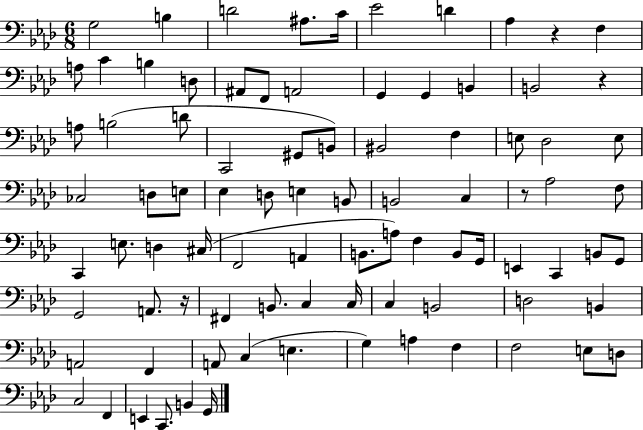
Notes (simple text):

G3/h B3/q D4/h A#3/e. C4/s Eb4/h D4/q Ab3/q R/q F3/q A3/e C4/q B3/q D3/e A#2/e F2/e A2/h G2/q G2/q B2/q B2/h R/q A3/e B3/h D4/e C2/h G#2/e B2/e B#2/h F3/q E3/e Db3/h E3/e Cb3/h D3/e E3/e Eb3/q D3/e E3/q B2/e B2/h C3/q R/e Ab3/h F3/e C2/q E3/e. D3/q C#3/s F2/h A2/q B2/e. A3/e F3/q B2/e G2/s E2/q C2/q B2/e G2/e G2/h A2/e. R/s F#2/q B2/e. C3/q C3/s C3/q B2/h D3/h B2/q A2/h F2/q A2/e C3/q E3/q. G3/q A3/q F3/q F3/h E3/e D3/e C3/h F2/q E2/q C2/e. B2/q G2/s